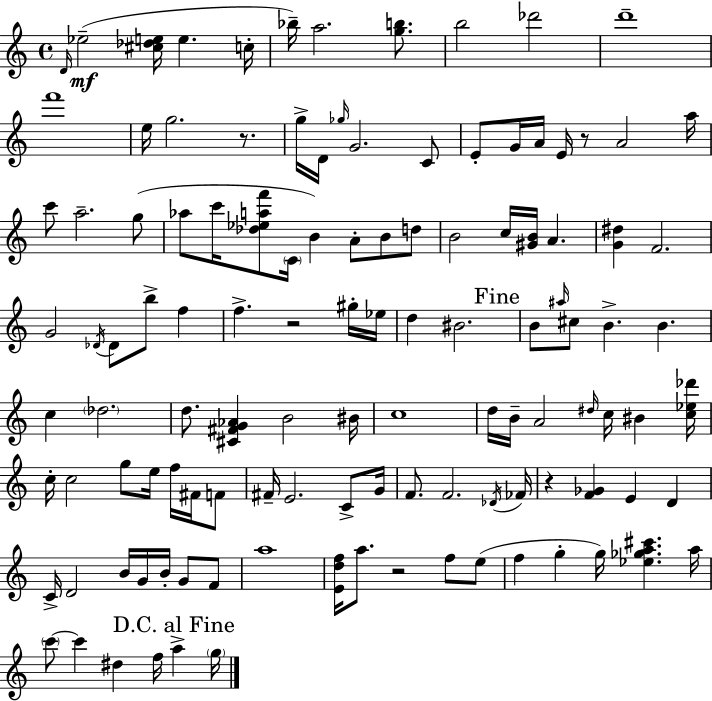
{
  \clef treble
  \time 4/4
  \defaultTimeSignature
  \key c \major
  \grace { d'16 }\mf ees''2--( <cis'' des'' e''>16 e''4. c''16-. | bes''16--) a''2. <g'' b''>8. | b''2 des'''2 | d'''1-- | \break f'''1 | e''16 g''2. r8. | g''16-> d'16 \grace { ges''16 } g'2. c'8 | e'8-. g'16 a'16 e'16 r8 a'2 a''16 | \break c'''8 a''2.-- g''8( | aes''8 c'''16 <des'' ees'' a'' f'''>8 \parenthesize c'16 b'4) a'8-. b'8 d''8 | b'2 c''16 <gis' b'>16 a'4. | <g' dis''>4 f'2. | \break g'2 \acciaccatura { des'16 } des'8 b''8-> f''4 | f''4.-> r2 gis''16-. ees''16 | d''4 bis'2. | \once \override Score.RehearsalMark.break-visibility = #begin-of-line-invisible \once \override Score.RehearsalMark.self-alignment-X = #RIGHT \mark "Fine" b'8 \grace { ais''16 } cis''8 b'4.-> b'4. | \break c''4 \parenthesize des''2. | d''8. <cis' fis' g' aes'>4 b'2 bis'16 | c''1 | d''16 b'16-- a'2 \grace { dis''16 } c''16 bis'4 <c'' ees'' des'''>16 | \break c''16-. c''2 g''8 e''16 f''16 fis'16 f'8 | fis'16-- e'2. c'8-> g'16 | f'8. f'2. \acciaccatura { des'16 } fes'16 | r4 <f' ges'>4 e'4 d'4 | \break c'16-> d'2 b'16 g'16 b'16-. g'8 f'8 | a''1 | <e' d'' f''>16 a''8. r2 f''8 e''8( | f''4 g''4-. g''16) <ees'' ges'' a'' cis'''>4. a''16 | \break \parenthesize c'''8~ c'''4 dis''4 f''16 a''4-> \parenthesize g''16 | \once \override Score.RehearsalMark.break-visibility = #begin-of-line-invisible \once \override Score.RehearsalMark.self-alignment-X = #RIGHT \mark "D.C. al Fine" \bar "|."
}